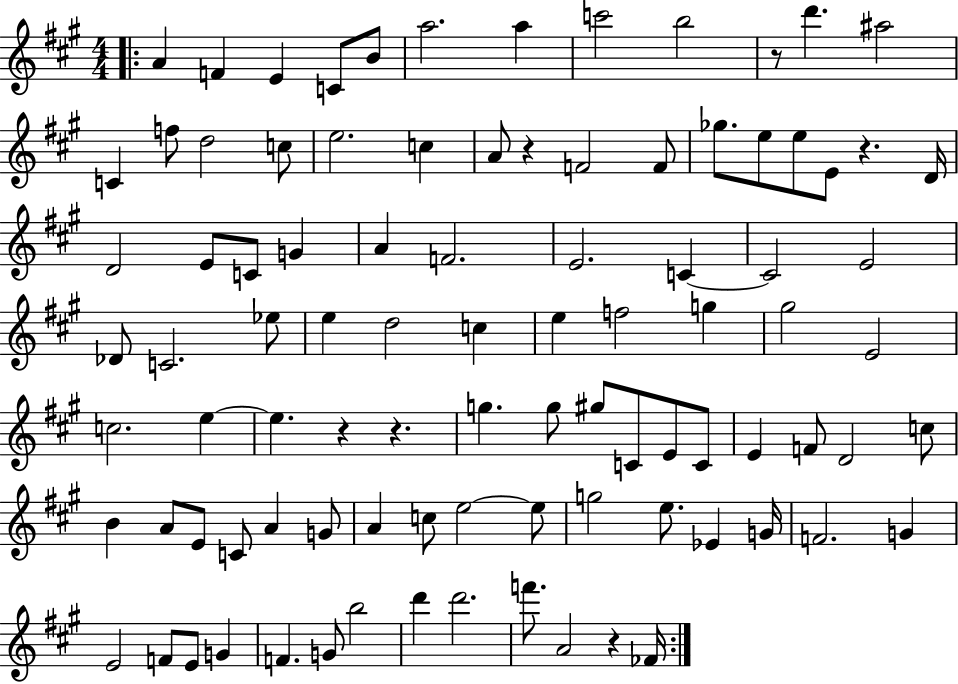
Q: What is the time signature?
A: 4/4